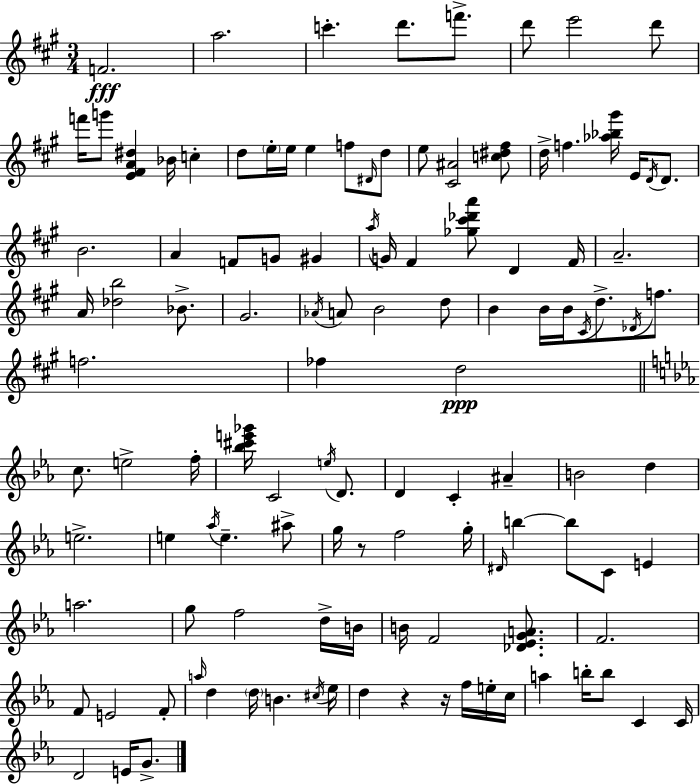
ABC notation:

X:1
T:
M:3/4
L:1/8
K:A
!fff!=F6 | a6 | .=c'3 d'3/2 !accent!=f'3/2 | d' e'4 d' |
=f'/2 =g' [E^FA^d]2 _B/2 .=c2 | d .e/2 e/2 e2 =f {^D/2} =d | e [C^A]4 [=c^df] | !accent!d/2 =f3 [_a_bg']/2 E/2 {/D/2} D3/2 |
B6 | A2 =F =G ^G2 | {/a/2} =G/2 F2 [_gc'_d'a'] =D2 F/2 | !tenuto!A6 |
A/2 [_db]4 !accent!_B3/2 | G6 | {/_A/2} =A B4 d | B2 B/2 B/2 {/C/2} !accent!d3/2 {/_D/2} =f3/2 |
=f6 | _f2 !ppp!d4 ||
K:Eb
c3/2 !accent!=e4 .f/2 | [b^c'=e'_g']/2 =C4 {/=e/2} D3/2 | D2 .C2 !tenuto!^A2 | =B4 d2 |
!accent!=e6 | =e2 {/a/2} !tenuto!=e3 !accent!^a | g/2 z f4 .g/2 | {^D/2} =b2- =b C =E2 |
=a6 | g f4 !accent!d/2 =B/2 | =B/2 F4 [_DEG=A]3/2 | F6 |
F =E4 .F | {=a/2} d2 d/2 =B3 {/^c/2} e/2 | d2 z2 z/2 f/2 .=e/2 c/2 | =a2 .=b/2 =b C2 C/2 |
D4 =E/2 !accent!G3/2 |]